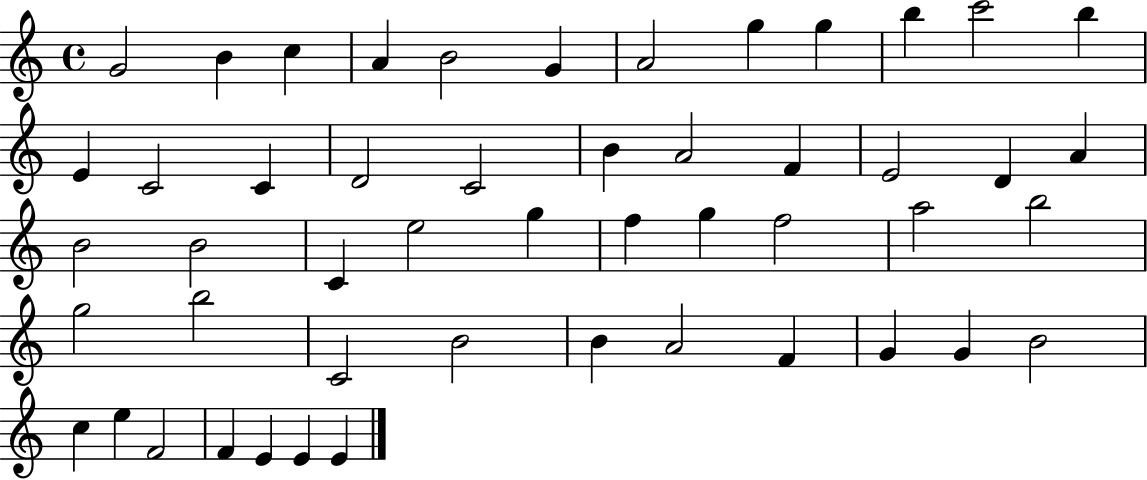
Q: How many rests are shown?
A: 0